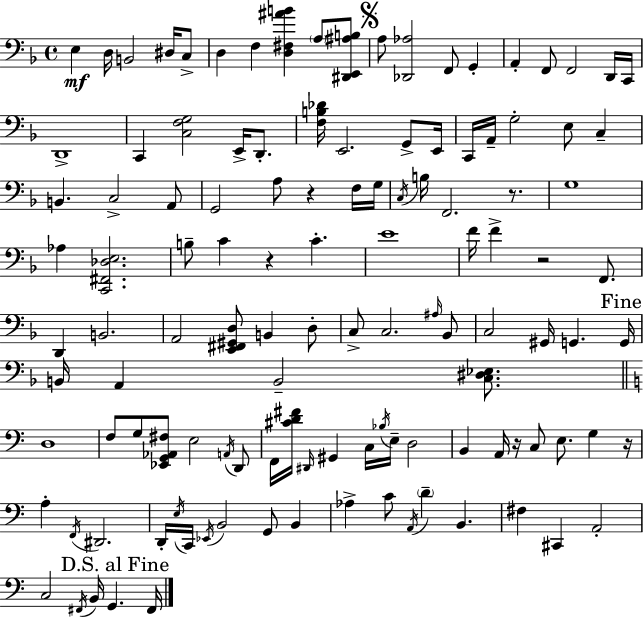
{
  \clef bass
  \time 4/4
  \defaultTimeSignature
  \key f \major
  e4\mf d16 b,2 dis16 c8-> | d4 f4 <d fis ais' b'>4 \parenthesize a8 <dis, e, ais b>8 | \mark \markup { \musicglyph "scripts.segno" } a8 <des, aes>2 f,8 g,4-. | a,4-. f,8 f,2 d,16 c,16 | \break d,1-> | c,4 <c f g>2 e,16-> d,8.-. | <f b des'>16 e,2. g,8-> e,16 | c,16 a,16-- g2-. e8 c4-- | \break b,4. c2-> a,8 | g,2 a8 r4 f16 g16 | \acciaccatura { c16 } b16 f,2. r8. | g1 | \break aes4 <c, fis, des e>2. | b8-- c'4 r4 c'4.-. | e'1 | f'16 f'4-> r2 f,8. | \break d,4 b,2. | a,2 <e, fis, gis, d>8 b,4 d8-. | c8-> c2. \grace { ais16 } bes,8 | c2 gis,16 g,4. g,16 | \break \once \override Score.RehearsalMark.break-visibility = #begin-of-line-invisible \once \override Score.RehearsalMark.self-alignment-X = #RIGHT \mark "Fine" b,16 a,4 b,2-- <c dis ees>8. | \bar "||" \break \key a \minor d1 | f8 g8 <ees, g, aes, fis>8 e2 \acciaccatura { a,16 } d,8 | f,16 <cis' d' fis'>16 \grace { dis,16 } gis,4 c16 \acciaccatura { bes16 } e16-- d2 | b,4 a,16 r16 c8 e8. g4 r16 | \break a4-. \acciaccatura { f,16 } dis,2. | d,16-. \acciaccatura { e16 } c,16 \acciaccatura { ees,16 } b,2 g,8 b,4 | aes4-> c'8 \acciaccatura { a,16 } \parenthesize d'4-- b,4. | fis4 cis,4 a,2-. | \break c2 \acciaccatura { fis,16 } b,16 g,4. fis,16 | \once \override Score.RehearsalMark.break-visibility = #begin-of-line-invisible \once \override Score.RehearsalMark.self-alignment-X = #RIGHT \mark "D.S. al Fine" \bar "|."
}